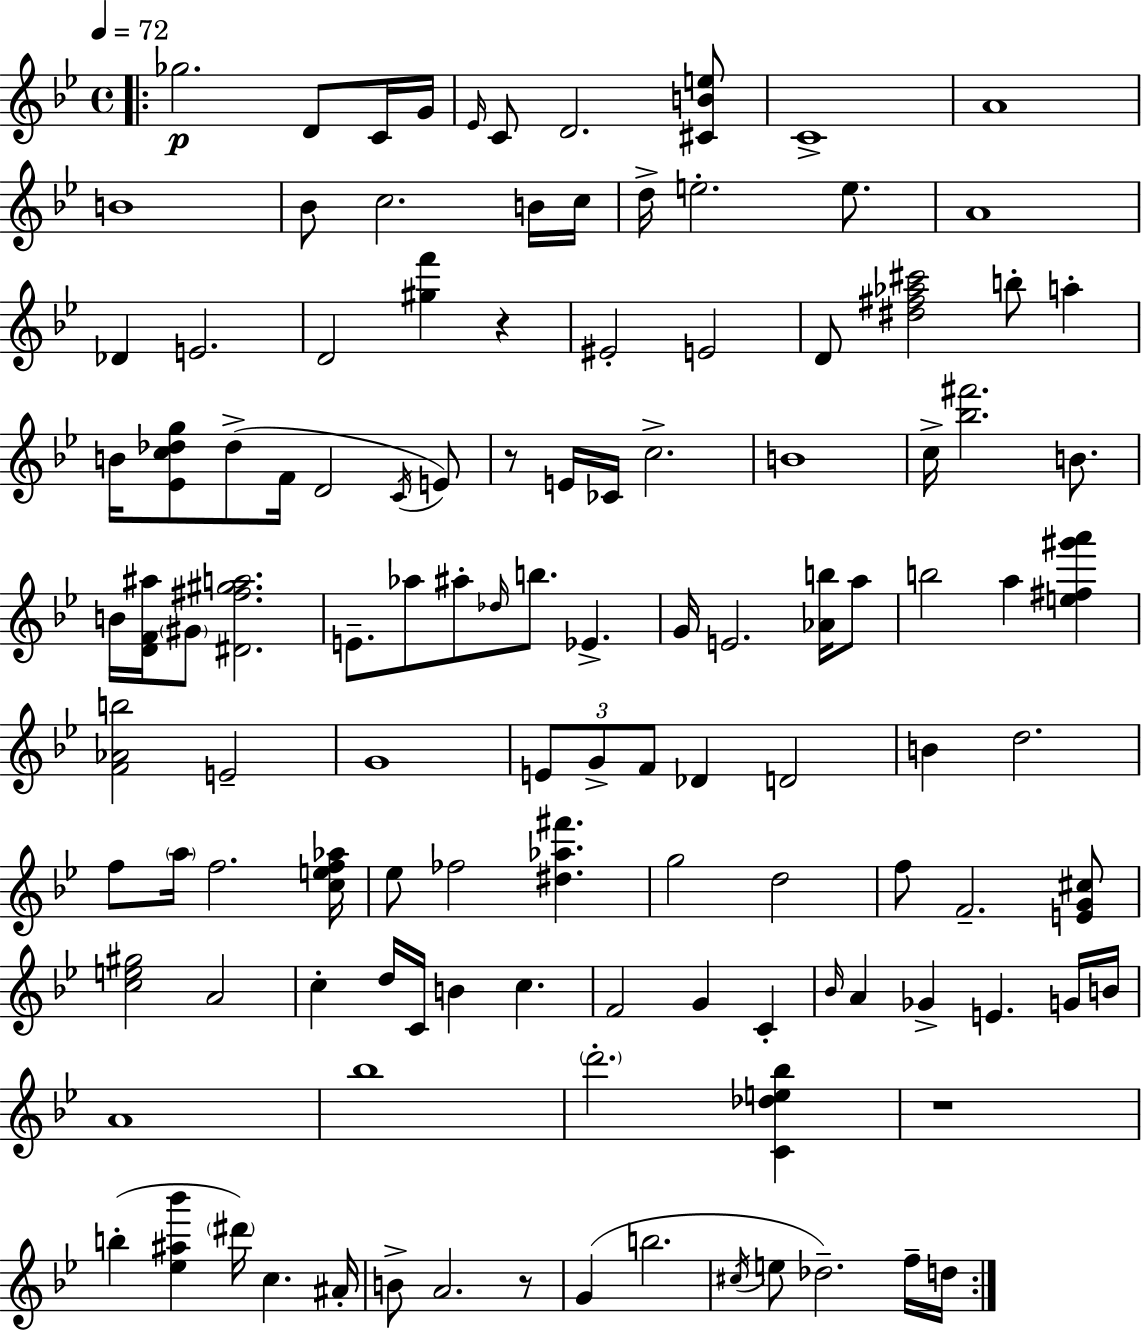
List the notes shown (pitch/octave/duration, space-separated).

Gb5/h. D4/e C4/s G4/s {Eb4/s} C4/e D4/h. [C#4,B4,E5]/e C4/w A4/w B4/w Bb4/e C5/h. B4/s C5/s D5/s E5/h. E5/e. A4/w Db4/q E4/h. D4/h [G#5,F6]/q R/q E#4/h E4/h D4/e [D#5,F#5,Ab5,C#6]/h B5/e A5/q B4/s [Eb4,C5,Db5,G5]/e Db5/e F4/s D4/h {C4/s} E4/e R/e E4/s Cb4/s C5/h. B4/w C5/s [Bb5,F#6]/h. B4/e. B4/s [D4,F4,A#5]/s G#4/e [D#4,F#5,G#5,A5]/h. E4/e. Ab5/e A#5/e {Db5/s} B5/e. Eb4/q. G4/s E4/h. [Ab4,B5]/s A5/e B5/h A5/q [E5,F#5,G#6,A6]/q [F4,Ab4,B5]/h E4/h G4/w 3(E4/e G4/e F4/e) Db4/q D4/h B4/q D5/h. F5/e A5/s F5/h. [C5,E5,F5,Ab5]/s Eb5/e Fb5/h [D#5,Ab5,F#6]/q. G5/h D5/h F5/e F4/h. [E4,G4,C#5]/e [C5,E5,G#5]/h A4/h C5/q D5/s C4/s B4/q C5/q. F4/h G4/q C4/q {Bb4/s} A4/q Gb4/q E4/q. G4/s B4/s A4/w Bb5/w D6/h. [C4,Db5,E5,Bb5]/q R/w B5/q [Eb5,A#5,Bb6]/q D#6/s C5/q. A#4/s B4/e A4/h. R/e G4/q B5/h. {C#5/s} E5/e Db5/h. F5/s D5/s